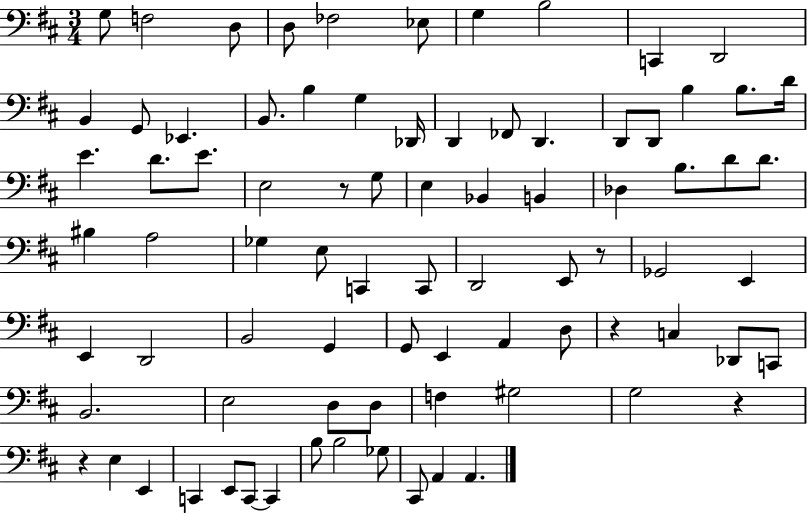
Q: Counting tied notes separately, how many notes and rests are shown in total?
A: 82